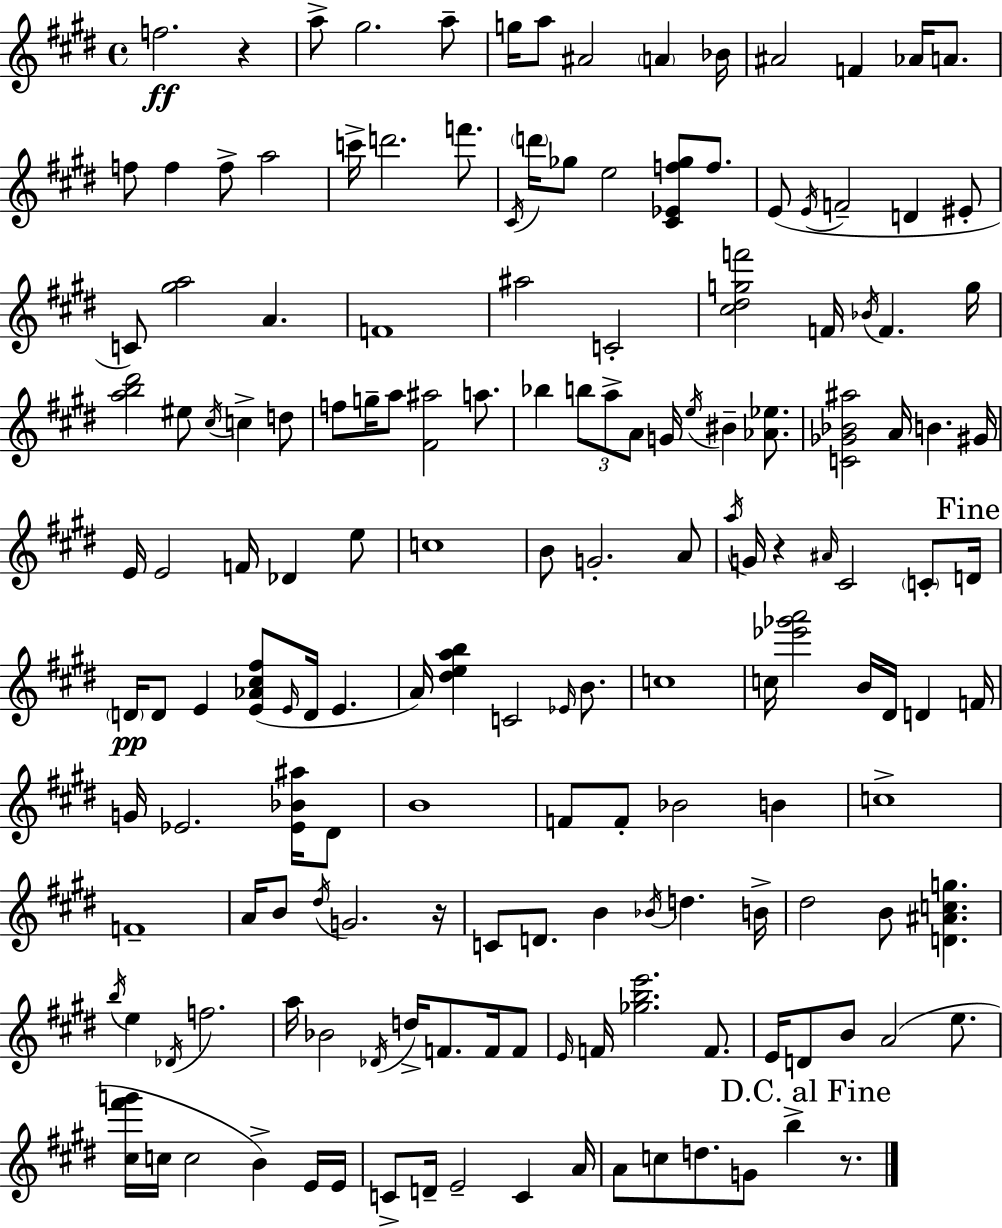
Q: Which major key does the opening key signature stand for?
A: E major